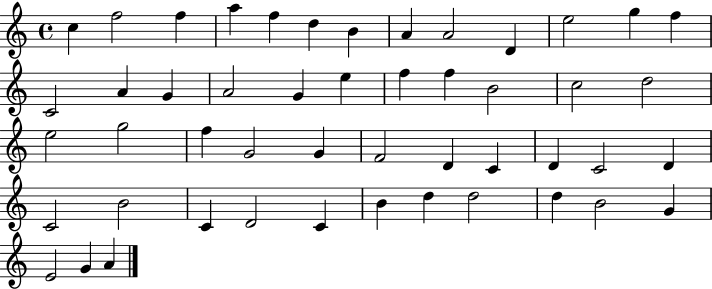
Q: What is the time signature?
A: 4/4